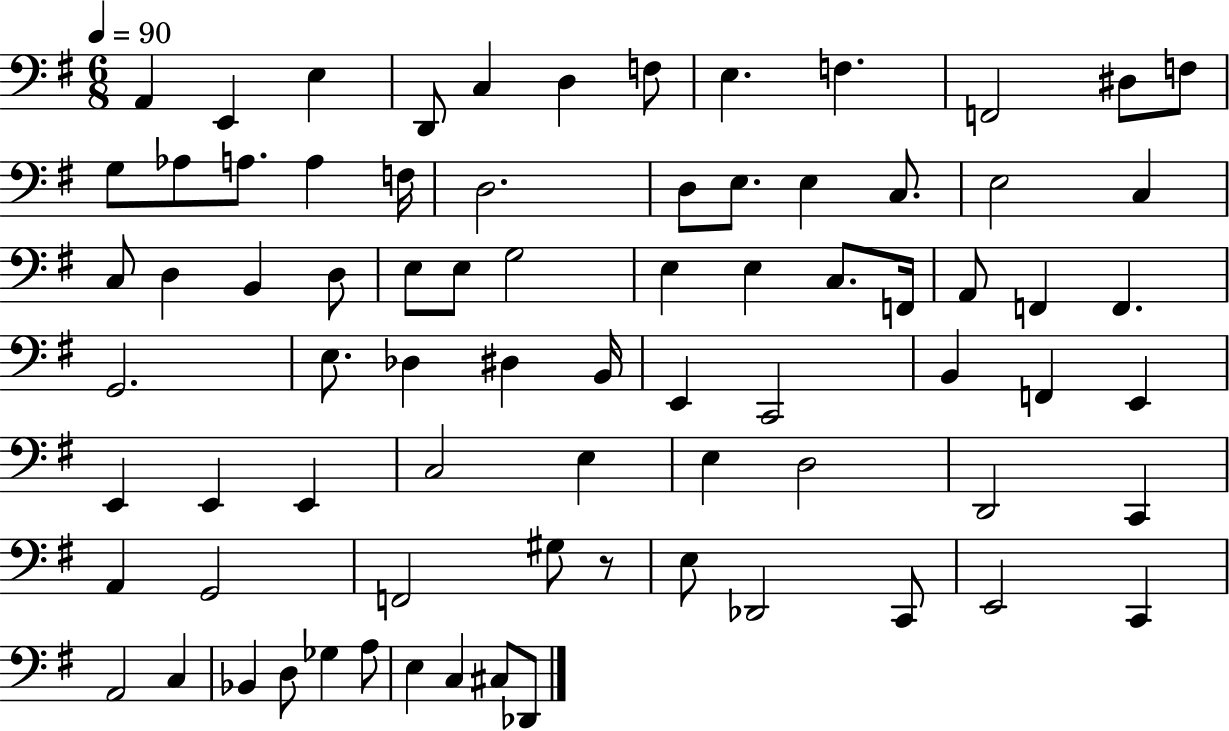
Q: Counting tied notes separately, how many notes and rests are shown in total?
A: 77